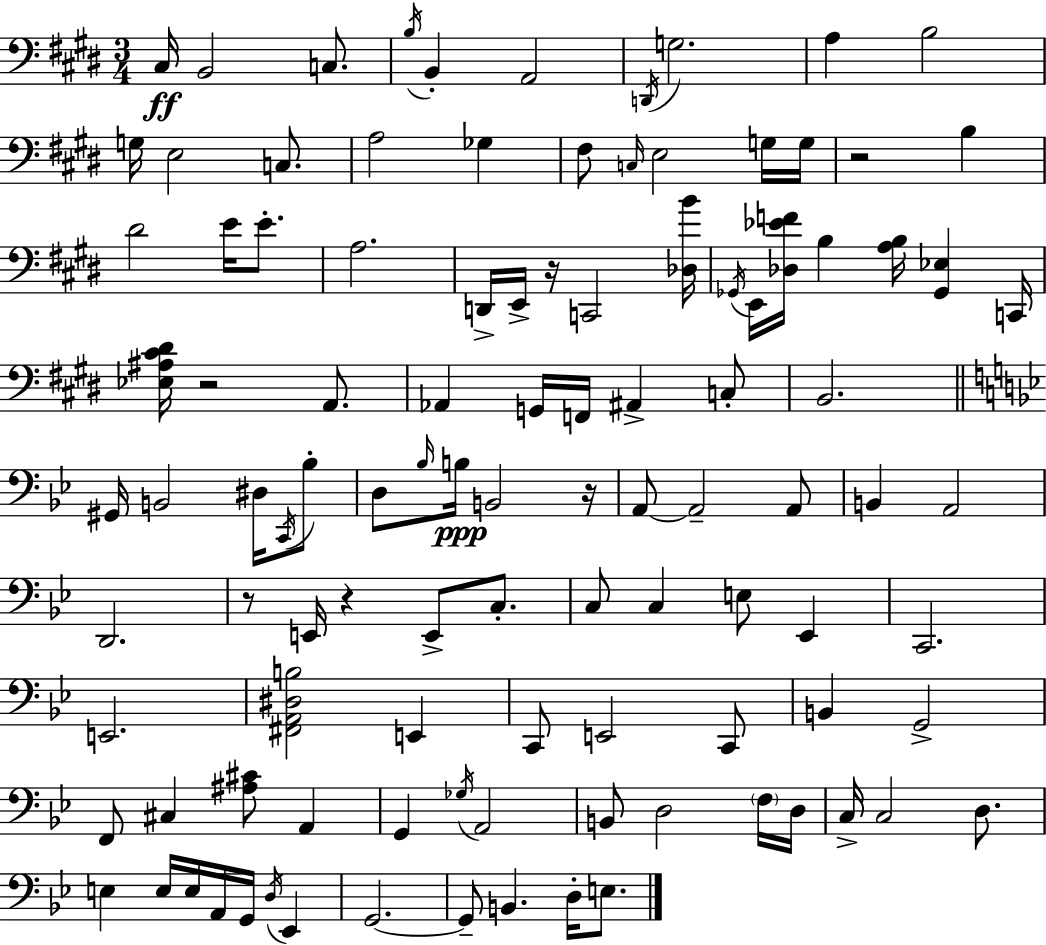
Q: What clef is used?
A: bass